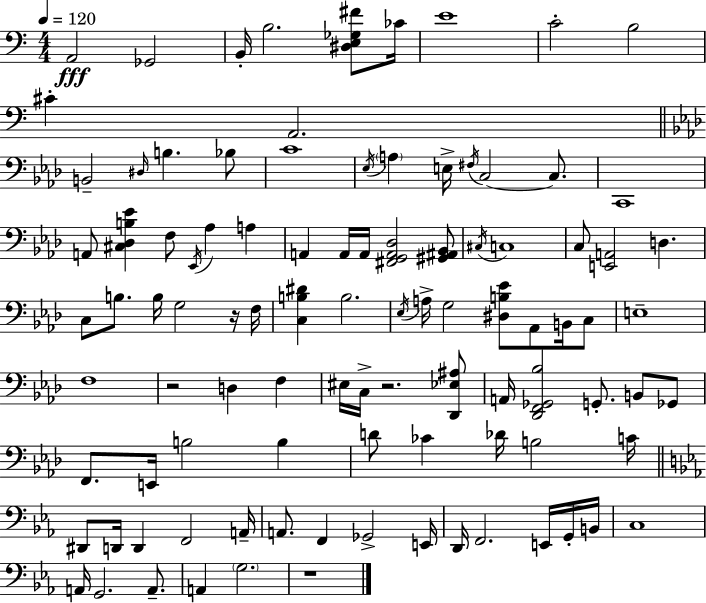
A2/h Gb2/h B2/s B3/h. [D#3,E3,Gb3,F#4]/e Cb4/s E4/w C4/h B3/h C#4/q A2/h. B2/h {D#3/s} B3/q. Bb3/e C4/w {Eb3/s} A3/q E3/s {F#3/s} C3/h C3/e. C2/w A2/e [C#3,Db3,B3,Eb4]/q F3/e {Eb2/s} Ab3/q A3/q A2/q A2/s A2/s [F#2,G2,A2,Db3]/h [G#2,A#2,Bb2]/e {C#3/s} C3/w C3/e [E2,A2]/h D3/q. C3/e B3/e. B3/s G3/h R/s F3/s [C3,B3,D#4]/q B3/h. {Eb3/s} A3/s G3/h [D#3,B3,Eb4]/e Ab2/e B2/s C3/e E3/w F3/w R/h D3/q F3/q E#3/s C3/s R/h. [Db2,Eb3,A#3]/e A2/s [Db2,F2,Gb2,Bb3]/h G2/e. B2/e Gb2/e F2/e. E2/s B3/h B3/q D4/e Cb4/q Db4/s B3/h C4/s D#2/e D2/s D2/q F2/h A2/s A2/e. F2/q Gb2/h E2/s D2/s F2/h. E2/s G2/s B2/s C3/w A2/s G2/h. A2/e. A2/q G3/h. R/w